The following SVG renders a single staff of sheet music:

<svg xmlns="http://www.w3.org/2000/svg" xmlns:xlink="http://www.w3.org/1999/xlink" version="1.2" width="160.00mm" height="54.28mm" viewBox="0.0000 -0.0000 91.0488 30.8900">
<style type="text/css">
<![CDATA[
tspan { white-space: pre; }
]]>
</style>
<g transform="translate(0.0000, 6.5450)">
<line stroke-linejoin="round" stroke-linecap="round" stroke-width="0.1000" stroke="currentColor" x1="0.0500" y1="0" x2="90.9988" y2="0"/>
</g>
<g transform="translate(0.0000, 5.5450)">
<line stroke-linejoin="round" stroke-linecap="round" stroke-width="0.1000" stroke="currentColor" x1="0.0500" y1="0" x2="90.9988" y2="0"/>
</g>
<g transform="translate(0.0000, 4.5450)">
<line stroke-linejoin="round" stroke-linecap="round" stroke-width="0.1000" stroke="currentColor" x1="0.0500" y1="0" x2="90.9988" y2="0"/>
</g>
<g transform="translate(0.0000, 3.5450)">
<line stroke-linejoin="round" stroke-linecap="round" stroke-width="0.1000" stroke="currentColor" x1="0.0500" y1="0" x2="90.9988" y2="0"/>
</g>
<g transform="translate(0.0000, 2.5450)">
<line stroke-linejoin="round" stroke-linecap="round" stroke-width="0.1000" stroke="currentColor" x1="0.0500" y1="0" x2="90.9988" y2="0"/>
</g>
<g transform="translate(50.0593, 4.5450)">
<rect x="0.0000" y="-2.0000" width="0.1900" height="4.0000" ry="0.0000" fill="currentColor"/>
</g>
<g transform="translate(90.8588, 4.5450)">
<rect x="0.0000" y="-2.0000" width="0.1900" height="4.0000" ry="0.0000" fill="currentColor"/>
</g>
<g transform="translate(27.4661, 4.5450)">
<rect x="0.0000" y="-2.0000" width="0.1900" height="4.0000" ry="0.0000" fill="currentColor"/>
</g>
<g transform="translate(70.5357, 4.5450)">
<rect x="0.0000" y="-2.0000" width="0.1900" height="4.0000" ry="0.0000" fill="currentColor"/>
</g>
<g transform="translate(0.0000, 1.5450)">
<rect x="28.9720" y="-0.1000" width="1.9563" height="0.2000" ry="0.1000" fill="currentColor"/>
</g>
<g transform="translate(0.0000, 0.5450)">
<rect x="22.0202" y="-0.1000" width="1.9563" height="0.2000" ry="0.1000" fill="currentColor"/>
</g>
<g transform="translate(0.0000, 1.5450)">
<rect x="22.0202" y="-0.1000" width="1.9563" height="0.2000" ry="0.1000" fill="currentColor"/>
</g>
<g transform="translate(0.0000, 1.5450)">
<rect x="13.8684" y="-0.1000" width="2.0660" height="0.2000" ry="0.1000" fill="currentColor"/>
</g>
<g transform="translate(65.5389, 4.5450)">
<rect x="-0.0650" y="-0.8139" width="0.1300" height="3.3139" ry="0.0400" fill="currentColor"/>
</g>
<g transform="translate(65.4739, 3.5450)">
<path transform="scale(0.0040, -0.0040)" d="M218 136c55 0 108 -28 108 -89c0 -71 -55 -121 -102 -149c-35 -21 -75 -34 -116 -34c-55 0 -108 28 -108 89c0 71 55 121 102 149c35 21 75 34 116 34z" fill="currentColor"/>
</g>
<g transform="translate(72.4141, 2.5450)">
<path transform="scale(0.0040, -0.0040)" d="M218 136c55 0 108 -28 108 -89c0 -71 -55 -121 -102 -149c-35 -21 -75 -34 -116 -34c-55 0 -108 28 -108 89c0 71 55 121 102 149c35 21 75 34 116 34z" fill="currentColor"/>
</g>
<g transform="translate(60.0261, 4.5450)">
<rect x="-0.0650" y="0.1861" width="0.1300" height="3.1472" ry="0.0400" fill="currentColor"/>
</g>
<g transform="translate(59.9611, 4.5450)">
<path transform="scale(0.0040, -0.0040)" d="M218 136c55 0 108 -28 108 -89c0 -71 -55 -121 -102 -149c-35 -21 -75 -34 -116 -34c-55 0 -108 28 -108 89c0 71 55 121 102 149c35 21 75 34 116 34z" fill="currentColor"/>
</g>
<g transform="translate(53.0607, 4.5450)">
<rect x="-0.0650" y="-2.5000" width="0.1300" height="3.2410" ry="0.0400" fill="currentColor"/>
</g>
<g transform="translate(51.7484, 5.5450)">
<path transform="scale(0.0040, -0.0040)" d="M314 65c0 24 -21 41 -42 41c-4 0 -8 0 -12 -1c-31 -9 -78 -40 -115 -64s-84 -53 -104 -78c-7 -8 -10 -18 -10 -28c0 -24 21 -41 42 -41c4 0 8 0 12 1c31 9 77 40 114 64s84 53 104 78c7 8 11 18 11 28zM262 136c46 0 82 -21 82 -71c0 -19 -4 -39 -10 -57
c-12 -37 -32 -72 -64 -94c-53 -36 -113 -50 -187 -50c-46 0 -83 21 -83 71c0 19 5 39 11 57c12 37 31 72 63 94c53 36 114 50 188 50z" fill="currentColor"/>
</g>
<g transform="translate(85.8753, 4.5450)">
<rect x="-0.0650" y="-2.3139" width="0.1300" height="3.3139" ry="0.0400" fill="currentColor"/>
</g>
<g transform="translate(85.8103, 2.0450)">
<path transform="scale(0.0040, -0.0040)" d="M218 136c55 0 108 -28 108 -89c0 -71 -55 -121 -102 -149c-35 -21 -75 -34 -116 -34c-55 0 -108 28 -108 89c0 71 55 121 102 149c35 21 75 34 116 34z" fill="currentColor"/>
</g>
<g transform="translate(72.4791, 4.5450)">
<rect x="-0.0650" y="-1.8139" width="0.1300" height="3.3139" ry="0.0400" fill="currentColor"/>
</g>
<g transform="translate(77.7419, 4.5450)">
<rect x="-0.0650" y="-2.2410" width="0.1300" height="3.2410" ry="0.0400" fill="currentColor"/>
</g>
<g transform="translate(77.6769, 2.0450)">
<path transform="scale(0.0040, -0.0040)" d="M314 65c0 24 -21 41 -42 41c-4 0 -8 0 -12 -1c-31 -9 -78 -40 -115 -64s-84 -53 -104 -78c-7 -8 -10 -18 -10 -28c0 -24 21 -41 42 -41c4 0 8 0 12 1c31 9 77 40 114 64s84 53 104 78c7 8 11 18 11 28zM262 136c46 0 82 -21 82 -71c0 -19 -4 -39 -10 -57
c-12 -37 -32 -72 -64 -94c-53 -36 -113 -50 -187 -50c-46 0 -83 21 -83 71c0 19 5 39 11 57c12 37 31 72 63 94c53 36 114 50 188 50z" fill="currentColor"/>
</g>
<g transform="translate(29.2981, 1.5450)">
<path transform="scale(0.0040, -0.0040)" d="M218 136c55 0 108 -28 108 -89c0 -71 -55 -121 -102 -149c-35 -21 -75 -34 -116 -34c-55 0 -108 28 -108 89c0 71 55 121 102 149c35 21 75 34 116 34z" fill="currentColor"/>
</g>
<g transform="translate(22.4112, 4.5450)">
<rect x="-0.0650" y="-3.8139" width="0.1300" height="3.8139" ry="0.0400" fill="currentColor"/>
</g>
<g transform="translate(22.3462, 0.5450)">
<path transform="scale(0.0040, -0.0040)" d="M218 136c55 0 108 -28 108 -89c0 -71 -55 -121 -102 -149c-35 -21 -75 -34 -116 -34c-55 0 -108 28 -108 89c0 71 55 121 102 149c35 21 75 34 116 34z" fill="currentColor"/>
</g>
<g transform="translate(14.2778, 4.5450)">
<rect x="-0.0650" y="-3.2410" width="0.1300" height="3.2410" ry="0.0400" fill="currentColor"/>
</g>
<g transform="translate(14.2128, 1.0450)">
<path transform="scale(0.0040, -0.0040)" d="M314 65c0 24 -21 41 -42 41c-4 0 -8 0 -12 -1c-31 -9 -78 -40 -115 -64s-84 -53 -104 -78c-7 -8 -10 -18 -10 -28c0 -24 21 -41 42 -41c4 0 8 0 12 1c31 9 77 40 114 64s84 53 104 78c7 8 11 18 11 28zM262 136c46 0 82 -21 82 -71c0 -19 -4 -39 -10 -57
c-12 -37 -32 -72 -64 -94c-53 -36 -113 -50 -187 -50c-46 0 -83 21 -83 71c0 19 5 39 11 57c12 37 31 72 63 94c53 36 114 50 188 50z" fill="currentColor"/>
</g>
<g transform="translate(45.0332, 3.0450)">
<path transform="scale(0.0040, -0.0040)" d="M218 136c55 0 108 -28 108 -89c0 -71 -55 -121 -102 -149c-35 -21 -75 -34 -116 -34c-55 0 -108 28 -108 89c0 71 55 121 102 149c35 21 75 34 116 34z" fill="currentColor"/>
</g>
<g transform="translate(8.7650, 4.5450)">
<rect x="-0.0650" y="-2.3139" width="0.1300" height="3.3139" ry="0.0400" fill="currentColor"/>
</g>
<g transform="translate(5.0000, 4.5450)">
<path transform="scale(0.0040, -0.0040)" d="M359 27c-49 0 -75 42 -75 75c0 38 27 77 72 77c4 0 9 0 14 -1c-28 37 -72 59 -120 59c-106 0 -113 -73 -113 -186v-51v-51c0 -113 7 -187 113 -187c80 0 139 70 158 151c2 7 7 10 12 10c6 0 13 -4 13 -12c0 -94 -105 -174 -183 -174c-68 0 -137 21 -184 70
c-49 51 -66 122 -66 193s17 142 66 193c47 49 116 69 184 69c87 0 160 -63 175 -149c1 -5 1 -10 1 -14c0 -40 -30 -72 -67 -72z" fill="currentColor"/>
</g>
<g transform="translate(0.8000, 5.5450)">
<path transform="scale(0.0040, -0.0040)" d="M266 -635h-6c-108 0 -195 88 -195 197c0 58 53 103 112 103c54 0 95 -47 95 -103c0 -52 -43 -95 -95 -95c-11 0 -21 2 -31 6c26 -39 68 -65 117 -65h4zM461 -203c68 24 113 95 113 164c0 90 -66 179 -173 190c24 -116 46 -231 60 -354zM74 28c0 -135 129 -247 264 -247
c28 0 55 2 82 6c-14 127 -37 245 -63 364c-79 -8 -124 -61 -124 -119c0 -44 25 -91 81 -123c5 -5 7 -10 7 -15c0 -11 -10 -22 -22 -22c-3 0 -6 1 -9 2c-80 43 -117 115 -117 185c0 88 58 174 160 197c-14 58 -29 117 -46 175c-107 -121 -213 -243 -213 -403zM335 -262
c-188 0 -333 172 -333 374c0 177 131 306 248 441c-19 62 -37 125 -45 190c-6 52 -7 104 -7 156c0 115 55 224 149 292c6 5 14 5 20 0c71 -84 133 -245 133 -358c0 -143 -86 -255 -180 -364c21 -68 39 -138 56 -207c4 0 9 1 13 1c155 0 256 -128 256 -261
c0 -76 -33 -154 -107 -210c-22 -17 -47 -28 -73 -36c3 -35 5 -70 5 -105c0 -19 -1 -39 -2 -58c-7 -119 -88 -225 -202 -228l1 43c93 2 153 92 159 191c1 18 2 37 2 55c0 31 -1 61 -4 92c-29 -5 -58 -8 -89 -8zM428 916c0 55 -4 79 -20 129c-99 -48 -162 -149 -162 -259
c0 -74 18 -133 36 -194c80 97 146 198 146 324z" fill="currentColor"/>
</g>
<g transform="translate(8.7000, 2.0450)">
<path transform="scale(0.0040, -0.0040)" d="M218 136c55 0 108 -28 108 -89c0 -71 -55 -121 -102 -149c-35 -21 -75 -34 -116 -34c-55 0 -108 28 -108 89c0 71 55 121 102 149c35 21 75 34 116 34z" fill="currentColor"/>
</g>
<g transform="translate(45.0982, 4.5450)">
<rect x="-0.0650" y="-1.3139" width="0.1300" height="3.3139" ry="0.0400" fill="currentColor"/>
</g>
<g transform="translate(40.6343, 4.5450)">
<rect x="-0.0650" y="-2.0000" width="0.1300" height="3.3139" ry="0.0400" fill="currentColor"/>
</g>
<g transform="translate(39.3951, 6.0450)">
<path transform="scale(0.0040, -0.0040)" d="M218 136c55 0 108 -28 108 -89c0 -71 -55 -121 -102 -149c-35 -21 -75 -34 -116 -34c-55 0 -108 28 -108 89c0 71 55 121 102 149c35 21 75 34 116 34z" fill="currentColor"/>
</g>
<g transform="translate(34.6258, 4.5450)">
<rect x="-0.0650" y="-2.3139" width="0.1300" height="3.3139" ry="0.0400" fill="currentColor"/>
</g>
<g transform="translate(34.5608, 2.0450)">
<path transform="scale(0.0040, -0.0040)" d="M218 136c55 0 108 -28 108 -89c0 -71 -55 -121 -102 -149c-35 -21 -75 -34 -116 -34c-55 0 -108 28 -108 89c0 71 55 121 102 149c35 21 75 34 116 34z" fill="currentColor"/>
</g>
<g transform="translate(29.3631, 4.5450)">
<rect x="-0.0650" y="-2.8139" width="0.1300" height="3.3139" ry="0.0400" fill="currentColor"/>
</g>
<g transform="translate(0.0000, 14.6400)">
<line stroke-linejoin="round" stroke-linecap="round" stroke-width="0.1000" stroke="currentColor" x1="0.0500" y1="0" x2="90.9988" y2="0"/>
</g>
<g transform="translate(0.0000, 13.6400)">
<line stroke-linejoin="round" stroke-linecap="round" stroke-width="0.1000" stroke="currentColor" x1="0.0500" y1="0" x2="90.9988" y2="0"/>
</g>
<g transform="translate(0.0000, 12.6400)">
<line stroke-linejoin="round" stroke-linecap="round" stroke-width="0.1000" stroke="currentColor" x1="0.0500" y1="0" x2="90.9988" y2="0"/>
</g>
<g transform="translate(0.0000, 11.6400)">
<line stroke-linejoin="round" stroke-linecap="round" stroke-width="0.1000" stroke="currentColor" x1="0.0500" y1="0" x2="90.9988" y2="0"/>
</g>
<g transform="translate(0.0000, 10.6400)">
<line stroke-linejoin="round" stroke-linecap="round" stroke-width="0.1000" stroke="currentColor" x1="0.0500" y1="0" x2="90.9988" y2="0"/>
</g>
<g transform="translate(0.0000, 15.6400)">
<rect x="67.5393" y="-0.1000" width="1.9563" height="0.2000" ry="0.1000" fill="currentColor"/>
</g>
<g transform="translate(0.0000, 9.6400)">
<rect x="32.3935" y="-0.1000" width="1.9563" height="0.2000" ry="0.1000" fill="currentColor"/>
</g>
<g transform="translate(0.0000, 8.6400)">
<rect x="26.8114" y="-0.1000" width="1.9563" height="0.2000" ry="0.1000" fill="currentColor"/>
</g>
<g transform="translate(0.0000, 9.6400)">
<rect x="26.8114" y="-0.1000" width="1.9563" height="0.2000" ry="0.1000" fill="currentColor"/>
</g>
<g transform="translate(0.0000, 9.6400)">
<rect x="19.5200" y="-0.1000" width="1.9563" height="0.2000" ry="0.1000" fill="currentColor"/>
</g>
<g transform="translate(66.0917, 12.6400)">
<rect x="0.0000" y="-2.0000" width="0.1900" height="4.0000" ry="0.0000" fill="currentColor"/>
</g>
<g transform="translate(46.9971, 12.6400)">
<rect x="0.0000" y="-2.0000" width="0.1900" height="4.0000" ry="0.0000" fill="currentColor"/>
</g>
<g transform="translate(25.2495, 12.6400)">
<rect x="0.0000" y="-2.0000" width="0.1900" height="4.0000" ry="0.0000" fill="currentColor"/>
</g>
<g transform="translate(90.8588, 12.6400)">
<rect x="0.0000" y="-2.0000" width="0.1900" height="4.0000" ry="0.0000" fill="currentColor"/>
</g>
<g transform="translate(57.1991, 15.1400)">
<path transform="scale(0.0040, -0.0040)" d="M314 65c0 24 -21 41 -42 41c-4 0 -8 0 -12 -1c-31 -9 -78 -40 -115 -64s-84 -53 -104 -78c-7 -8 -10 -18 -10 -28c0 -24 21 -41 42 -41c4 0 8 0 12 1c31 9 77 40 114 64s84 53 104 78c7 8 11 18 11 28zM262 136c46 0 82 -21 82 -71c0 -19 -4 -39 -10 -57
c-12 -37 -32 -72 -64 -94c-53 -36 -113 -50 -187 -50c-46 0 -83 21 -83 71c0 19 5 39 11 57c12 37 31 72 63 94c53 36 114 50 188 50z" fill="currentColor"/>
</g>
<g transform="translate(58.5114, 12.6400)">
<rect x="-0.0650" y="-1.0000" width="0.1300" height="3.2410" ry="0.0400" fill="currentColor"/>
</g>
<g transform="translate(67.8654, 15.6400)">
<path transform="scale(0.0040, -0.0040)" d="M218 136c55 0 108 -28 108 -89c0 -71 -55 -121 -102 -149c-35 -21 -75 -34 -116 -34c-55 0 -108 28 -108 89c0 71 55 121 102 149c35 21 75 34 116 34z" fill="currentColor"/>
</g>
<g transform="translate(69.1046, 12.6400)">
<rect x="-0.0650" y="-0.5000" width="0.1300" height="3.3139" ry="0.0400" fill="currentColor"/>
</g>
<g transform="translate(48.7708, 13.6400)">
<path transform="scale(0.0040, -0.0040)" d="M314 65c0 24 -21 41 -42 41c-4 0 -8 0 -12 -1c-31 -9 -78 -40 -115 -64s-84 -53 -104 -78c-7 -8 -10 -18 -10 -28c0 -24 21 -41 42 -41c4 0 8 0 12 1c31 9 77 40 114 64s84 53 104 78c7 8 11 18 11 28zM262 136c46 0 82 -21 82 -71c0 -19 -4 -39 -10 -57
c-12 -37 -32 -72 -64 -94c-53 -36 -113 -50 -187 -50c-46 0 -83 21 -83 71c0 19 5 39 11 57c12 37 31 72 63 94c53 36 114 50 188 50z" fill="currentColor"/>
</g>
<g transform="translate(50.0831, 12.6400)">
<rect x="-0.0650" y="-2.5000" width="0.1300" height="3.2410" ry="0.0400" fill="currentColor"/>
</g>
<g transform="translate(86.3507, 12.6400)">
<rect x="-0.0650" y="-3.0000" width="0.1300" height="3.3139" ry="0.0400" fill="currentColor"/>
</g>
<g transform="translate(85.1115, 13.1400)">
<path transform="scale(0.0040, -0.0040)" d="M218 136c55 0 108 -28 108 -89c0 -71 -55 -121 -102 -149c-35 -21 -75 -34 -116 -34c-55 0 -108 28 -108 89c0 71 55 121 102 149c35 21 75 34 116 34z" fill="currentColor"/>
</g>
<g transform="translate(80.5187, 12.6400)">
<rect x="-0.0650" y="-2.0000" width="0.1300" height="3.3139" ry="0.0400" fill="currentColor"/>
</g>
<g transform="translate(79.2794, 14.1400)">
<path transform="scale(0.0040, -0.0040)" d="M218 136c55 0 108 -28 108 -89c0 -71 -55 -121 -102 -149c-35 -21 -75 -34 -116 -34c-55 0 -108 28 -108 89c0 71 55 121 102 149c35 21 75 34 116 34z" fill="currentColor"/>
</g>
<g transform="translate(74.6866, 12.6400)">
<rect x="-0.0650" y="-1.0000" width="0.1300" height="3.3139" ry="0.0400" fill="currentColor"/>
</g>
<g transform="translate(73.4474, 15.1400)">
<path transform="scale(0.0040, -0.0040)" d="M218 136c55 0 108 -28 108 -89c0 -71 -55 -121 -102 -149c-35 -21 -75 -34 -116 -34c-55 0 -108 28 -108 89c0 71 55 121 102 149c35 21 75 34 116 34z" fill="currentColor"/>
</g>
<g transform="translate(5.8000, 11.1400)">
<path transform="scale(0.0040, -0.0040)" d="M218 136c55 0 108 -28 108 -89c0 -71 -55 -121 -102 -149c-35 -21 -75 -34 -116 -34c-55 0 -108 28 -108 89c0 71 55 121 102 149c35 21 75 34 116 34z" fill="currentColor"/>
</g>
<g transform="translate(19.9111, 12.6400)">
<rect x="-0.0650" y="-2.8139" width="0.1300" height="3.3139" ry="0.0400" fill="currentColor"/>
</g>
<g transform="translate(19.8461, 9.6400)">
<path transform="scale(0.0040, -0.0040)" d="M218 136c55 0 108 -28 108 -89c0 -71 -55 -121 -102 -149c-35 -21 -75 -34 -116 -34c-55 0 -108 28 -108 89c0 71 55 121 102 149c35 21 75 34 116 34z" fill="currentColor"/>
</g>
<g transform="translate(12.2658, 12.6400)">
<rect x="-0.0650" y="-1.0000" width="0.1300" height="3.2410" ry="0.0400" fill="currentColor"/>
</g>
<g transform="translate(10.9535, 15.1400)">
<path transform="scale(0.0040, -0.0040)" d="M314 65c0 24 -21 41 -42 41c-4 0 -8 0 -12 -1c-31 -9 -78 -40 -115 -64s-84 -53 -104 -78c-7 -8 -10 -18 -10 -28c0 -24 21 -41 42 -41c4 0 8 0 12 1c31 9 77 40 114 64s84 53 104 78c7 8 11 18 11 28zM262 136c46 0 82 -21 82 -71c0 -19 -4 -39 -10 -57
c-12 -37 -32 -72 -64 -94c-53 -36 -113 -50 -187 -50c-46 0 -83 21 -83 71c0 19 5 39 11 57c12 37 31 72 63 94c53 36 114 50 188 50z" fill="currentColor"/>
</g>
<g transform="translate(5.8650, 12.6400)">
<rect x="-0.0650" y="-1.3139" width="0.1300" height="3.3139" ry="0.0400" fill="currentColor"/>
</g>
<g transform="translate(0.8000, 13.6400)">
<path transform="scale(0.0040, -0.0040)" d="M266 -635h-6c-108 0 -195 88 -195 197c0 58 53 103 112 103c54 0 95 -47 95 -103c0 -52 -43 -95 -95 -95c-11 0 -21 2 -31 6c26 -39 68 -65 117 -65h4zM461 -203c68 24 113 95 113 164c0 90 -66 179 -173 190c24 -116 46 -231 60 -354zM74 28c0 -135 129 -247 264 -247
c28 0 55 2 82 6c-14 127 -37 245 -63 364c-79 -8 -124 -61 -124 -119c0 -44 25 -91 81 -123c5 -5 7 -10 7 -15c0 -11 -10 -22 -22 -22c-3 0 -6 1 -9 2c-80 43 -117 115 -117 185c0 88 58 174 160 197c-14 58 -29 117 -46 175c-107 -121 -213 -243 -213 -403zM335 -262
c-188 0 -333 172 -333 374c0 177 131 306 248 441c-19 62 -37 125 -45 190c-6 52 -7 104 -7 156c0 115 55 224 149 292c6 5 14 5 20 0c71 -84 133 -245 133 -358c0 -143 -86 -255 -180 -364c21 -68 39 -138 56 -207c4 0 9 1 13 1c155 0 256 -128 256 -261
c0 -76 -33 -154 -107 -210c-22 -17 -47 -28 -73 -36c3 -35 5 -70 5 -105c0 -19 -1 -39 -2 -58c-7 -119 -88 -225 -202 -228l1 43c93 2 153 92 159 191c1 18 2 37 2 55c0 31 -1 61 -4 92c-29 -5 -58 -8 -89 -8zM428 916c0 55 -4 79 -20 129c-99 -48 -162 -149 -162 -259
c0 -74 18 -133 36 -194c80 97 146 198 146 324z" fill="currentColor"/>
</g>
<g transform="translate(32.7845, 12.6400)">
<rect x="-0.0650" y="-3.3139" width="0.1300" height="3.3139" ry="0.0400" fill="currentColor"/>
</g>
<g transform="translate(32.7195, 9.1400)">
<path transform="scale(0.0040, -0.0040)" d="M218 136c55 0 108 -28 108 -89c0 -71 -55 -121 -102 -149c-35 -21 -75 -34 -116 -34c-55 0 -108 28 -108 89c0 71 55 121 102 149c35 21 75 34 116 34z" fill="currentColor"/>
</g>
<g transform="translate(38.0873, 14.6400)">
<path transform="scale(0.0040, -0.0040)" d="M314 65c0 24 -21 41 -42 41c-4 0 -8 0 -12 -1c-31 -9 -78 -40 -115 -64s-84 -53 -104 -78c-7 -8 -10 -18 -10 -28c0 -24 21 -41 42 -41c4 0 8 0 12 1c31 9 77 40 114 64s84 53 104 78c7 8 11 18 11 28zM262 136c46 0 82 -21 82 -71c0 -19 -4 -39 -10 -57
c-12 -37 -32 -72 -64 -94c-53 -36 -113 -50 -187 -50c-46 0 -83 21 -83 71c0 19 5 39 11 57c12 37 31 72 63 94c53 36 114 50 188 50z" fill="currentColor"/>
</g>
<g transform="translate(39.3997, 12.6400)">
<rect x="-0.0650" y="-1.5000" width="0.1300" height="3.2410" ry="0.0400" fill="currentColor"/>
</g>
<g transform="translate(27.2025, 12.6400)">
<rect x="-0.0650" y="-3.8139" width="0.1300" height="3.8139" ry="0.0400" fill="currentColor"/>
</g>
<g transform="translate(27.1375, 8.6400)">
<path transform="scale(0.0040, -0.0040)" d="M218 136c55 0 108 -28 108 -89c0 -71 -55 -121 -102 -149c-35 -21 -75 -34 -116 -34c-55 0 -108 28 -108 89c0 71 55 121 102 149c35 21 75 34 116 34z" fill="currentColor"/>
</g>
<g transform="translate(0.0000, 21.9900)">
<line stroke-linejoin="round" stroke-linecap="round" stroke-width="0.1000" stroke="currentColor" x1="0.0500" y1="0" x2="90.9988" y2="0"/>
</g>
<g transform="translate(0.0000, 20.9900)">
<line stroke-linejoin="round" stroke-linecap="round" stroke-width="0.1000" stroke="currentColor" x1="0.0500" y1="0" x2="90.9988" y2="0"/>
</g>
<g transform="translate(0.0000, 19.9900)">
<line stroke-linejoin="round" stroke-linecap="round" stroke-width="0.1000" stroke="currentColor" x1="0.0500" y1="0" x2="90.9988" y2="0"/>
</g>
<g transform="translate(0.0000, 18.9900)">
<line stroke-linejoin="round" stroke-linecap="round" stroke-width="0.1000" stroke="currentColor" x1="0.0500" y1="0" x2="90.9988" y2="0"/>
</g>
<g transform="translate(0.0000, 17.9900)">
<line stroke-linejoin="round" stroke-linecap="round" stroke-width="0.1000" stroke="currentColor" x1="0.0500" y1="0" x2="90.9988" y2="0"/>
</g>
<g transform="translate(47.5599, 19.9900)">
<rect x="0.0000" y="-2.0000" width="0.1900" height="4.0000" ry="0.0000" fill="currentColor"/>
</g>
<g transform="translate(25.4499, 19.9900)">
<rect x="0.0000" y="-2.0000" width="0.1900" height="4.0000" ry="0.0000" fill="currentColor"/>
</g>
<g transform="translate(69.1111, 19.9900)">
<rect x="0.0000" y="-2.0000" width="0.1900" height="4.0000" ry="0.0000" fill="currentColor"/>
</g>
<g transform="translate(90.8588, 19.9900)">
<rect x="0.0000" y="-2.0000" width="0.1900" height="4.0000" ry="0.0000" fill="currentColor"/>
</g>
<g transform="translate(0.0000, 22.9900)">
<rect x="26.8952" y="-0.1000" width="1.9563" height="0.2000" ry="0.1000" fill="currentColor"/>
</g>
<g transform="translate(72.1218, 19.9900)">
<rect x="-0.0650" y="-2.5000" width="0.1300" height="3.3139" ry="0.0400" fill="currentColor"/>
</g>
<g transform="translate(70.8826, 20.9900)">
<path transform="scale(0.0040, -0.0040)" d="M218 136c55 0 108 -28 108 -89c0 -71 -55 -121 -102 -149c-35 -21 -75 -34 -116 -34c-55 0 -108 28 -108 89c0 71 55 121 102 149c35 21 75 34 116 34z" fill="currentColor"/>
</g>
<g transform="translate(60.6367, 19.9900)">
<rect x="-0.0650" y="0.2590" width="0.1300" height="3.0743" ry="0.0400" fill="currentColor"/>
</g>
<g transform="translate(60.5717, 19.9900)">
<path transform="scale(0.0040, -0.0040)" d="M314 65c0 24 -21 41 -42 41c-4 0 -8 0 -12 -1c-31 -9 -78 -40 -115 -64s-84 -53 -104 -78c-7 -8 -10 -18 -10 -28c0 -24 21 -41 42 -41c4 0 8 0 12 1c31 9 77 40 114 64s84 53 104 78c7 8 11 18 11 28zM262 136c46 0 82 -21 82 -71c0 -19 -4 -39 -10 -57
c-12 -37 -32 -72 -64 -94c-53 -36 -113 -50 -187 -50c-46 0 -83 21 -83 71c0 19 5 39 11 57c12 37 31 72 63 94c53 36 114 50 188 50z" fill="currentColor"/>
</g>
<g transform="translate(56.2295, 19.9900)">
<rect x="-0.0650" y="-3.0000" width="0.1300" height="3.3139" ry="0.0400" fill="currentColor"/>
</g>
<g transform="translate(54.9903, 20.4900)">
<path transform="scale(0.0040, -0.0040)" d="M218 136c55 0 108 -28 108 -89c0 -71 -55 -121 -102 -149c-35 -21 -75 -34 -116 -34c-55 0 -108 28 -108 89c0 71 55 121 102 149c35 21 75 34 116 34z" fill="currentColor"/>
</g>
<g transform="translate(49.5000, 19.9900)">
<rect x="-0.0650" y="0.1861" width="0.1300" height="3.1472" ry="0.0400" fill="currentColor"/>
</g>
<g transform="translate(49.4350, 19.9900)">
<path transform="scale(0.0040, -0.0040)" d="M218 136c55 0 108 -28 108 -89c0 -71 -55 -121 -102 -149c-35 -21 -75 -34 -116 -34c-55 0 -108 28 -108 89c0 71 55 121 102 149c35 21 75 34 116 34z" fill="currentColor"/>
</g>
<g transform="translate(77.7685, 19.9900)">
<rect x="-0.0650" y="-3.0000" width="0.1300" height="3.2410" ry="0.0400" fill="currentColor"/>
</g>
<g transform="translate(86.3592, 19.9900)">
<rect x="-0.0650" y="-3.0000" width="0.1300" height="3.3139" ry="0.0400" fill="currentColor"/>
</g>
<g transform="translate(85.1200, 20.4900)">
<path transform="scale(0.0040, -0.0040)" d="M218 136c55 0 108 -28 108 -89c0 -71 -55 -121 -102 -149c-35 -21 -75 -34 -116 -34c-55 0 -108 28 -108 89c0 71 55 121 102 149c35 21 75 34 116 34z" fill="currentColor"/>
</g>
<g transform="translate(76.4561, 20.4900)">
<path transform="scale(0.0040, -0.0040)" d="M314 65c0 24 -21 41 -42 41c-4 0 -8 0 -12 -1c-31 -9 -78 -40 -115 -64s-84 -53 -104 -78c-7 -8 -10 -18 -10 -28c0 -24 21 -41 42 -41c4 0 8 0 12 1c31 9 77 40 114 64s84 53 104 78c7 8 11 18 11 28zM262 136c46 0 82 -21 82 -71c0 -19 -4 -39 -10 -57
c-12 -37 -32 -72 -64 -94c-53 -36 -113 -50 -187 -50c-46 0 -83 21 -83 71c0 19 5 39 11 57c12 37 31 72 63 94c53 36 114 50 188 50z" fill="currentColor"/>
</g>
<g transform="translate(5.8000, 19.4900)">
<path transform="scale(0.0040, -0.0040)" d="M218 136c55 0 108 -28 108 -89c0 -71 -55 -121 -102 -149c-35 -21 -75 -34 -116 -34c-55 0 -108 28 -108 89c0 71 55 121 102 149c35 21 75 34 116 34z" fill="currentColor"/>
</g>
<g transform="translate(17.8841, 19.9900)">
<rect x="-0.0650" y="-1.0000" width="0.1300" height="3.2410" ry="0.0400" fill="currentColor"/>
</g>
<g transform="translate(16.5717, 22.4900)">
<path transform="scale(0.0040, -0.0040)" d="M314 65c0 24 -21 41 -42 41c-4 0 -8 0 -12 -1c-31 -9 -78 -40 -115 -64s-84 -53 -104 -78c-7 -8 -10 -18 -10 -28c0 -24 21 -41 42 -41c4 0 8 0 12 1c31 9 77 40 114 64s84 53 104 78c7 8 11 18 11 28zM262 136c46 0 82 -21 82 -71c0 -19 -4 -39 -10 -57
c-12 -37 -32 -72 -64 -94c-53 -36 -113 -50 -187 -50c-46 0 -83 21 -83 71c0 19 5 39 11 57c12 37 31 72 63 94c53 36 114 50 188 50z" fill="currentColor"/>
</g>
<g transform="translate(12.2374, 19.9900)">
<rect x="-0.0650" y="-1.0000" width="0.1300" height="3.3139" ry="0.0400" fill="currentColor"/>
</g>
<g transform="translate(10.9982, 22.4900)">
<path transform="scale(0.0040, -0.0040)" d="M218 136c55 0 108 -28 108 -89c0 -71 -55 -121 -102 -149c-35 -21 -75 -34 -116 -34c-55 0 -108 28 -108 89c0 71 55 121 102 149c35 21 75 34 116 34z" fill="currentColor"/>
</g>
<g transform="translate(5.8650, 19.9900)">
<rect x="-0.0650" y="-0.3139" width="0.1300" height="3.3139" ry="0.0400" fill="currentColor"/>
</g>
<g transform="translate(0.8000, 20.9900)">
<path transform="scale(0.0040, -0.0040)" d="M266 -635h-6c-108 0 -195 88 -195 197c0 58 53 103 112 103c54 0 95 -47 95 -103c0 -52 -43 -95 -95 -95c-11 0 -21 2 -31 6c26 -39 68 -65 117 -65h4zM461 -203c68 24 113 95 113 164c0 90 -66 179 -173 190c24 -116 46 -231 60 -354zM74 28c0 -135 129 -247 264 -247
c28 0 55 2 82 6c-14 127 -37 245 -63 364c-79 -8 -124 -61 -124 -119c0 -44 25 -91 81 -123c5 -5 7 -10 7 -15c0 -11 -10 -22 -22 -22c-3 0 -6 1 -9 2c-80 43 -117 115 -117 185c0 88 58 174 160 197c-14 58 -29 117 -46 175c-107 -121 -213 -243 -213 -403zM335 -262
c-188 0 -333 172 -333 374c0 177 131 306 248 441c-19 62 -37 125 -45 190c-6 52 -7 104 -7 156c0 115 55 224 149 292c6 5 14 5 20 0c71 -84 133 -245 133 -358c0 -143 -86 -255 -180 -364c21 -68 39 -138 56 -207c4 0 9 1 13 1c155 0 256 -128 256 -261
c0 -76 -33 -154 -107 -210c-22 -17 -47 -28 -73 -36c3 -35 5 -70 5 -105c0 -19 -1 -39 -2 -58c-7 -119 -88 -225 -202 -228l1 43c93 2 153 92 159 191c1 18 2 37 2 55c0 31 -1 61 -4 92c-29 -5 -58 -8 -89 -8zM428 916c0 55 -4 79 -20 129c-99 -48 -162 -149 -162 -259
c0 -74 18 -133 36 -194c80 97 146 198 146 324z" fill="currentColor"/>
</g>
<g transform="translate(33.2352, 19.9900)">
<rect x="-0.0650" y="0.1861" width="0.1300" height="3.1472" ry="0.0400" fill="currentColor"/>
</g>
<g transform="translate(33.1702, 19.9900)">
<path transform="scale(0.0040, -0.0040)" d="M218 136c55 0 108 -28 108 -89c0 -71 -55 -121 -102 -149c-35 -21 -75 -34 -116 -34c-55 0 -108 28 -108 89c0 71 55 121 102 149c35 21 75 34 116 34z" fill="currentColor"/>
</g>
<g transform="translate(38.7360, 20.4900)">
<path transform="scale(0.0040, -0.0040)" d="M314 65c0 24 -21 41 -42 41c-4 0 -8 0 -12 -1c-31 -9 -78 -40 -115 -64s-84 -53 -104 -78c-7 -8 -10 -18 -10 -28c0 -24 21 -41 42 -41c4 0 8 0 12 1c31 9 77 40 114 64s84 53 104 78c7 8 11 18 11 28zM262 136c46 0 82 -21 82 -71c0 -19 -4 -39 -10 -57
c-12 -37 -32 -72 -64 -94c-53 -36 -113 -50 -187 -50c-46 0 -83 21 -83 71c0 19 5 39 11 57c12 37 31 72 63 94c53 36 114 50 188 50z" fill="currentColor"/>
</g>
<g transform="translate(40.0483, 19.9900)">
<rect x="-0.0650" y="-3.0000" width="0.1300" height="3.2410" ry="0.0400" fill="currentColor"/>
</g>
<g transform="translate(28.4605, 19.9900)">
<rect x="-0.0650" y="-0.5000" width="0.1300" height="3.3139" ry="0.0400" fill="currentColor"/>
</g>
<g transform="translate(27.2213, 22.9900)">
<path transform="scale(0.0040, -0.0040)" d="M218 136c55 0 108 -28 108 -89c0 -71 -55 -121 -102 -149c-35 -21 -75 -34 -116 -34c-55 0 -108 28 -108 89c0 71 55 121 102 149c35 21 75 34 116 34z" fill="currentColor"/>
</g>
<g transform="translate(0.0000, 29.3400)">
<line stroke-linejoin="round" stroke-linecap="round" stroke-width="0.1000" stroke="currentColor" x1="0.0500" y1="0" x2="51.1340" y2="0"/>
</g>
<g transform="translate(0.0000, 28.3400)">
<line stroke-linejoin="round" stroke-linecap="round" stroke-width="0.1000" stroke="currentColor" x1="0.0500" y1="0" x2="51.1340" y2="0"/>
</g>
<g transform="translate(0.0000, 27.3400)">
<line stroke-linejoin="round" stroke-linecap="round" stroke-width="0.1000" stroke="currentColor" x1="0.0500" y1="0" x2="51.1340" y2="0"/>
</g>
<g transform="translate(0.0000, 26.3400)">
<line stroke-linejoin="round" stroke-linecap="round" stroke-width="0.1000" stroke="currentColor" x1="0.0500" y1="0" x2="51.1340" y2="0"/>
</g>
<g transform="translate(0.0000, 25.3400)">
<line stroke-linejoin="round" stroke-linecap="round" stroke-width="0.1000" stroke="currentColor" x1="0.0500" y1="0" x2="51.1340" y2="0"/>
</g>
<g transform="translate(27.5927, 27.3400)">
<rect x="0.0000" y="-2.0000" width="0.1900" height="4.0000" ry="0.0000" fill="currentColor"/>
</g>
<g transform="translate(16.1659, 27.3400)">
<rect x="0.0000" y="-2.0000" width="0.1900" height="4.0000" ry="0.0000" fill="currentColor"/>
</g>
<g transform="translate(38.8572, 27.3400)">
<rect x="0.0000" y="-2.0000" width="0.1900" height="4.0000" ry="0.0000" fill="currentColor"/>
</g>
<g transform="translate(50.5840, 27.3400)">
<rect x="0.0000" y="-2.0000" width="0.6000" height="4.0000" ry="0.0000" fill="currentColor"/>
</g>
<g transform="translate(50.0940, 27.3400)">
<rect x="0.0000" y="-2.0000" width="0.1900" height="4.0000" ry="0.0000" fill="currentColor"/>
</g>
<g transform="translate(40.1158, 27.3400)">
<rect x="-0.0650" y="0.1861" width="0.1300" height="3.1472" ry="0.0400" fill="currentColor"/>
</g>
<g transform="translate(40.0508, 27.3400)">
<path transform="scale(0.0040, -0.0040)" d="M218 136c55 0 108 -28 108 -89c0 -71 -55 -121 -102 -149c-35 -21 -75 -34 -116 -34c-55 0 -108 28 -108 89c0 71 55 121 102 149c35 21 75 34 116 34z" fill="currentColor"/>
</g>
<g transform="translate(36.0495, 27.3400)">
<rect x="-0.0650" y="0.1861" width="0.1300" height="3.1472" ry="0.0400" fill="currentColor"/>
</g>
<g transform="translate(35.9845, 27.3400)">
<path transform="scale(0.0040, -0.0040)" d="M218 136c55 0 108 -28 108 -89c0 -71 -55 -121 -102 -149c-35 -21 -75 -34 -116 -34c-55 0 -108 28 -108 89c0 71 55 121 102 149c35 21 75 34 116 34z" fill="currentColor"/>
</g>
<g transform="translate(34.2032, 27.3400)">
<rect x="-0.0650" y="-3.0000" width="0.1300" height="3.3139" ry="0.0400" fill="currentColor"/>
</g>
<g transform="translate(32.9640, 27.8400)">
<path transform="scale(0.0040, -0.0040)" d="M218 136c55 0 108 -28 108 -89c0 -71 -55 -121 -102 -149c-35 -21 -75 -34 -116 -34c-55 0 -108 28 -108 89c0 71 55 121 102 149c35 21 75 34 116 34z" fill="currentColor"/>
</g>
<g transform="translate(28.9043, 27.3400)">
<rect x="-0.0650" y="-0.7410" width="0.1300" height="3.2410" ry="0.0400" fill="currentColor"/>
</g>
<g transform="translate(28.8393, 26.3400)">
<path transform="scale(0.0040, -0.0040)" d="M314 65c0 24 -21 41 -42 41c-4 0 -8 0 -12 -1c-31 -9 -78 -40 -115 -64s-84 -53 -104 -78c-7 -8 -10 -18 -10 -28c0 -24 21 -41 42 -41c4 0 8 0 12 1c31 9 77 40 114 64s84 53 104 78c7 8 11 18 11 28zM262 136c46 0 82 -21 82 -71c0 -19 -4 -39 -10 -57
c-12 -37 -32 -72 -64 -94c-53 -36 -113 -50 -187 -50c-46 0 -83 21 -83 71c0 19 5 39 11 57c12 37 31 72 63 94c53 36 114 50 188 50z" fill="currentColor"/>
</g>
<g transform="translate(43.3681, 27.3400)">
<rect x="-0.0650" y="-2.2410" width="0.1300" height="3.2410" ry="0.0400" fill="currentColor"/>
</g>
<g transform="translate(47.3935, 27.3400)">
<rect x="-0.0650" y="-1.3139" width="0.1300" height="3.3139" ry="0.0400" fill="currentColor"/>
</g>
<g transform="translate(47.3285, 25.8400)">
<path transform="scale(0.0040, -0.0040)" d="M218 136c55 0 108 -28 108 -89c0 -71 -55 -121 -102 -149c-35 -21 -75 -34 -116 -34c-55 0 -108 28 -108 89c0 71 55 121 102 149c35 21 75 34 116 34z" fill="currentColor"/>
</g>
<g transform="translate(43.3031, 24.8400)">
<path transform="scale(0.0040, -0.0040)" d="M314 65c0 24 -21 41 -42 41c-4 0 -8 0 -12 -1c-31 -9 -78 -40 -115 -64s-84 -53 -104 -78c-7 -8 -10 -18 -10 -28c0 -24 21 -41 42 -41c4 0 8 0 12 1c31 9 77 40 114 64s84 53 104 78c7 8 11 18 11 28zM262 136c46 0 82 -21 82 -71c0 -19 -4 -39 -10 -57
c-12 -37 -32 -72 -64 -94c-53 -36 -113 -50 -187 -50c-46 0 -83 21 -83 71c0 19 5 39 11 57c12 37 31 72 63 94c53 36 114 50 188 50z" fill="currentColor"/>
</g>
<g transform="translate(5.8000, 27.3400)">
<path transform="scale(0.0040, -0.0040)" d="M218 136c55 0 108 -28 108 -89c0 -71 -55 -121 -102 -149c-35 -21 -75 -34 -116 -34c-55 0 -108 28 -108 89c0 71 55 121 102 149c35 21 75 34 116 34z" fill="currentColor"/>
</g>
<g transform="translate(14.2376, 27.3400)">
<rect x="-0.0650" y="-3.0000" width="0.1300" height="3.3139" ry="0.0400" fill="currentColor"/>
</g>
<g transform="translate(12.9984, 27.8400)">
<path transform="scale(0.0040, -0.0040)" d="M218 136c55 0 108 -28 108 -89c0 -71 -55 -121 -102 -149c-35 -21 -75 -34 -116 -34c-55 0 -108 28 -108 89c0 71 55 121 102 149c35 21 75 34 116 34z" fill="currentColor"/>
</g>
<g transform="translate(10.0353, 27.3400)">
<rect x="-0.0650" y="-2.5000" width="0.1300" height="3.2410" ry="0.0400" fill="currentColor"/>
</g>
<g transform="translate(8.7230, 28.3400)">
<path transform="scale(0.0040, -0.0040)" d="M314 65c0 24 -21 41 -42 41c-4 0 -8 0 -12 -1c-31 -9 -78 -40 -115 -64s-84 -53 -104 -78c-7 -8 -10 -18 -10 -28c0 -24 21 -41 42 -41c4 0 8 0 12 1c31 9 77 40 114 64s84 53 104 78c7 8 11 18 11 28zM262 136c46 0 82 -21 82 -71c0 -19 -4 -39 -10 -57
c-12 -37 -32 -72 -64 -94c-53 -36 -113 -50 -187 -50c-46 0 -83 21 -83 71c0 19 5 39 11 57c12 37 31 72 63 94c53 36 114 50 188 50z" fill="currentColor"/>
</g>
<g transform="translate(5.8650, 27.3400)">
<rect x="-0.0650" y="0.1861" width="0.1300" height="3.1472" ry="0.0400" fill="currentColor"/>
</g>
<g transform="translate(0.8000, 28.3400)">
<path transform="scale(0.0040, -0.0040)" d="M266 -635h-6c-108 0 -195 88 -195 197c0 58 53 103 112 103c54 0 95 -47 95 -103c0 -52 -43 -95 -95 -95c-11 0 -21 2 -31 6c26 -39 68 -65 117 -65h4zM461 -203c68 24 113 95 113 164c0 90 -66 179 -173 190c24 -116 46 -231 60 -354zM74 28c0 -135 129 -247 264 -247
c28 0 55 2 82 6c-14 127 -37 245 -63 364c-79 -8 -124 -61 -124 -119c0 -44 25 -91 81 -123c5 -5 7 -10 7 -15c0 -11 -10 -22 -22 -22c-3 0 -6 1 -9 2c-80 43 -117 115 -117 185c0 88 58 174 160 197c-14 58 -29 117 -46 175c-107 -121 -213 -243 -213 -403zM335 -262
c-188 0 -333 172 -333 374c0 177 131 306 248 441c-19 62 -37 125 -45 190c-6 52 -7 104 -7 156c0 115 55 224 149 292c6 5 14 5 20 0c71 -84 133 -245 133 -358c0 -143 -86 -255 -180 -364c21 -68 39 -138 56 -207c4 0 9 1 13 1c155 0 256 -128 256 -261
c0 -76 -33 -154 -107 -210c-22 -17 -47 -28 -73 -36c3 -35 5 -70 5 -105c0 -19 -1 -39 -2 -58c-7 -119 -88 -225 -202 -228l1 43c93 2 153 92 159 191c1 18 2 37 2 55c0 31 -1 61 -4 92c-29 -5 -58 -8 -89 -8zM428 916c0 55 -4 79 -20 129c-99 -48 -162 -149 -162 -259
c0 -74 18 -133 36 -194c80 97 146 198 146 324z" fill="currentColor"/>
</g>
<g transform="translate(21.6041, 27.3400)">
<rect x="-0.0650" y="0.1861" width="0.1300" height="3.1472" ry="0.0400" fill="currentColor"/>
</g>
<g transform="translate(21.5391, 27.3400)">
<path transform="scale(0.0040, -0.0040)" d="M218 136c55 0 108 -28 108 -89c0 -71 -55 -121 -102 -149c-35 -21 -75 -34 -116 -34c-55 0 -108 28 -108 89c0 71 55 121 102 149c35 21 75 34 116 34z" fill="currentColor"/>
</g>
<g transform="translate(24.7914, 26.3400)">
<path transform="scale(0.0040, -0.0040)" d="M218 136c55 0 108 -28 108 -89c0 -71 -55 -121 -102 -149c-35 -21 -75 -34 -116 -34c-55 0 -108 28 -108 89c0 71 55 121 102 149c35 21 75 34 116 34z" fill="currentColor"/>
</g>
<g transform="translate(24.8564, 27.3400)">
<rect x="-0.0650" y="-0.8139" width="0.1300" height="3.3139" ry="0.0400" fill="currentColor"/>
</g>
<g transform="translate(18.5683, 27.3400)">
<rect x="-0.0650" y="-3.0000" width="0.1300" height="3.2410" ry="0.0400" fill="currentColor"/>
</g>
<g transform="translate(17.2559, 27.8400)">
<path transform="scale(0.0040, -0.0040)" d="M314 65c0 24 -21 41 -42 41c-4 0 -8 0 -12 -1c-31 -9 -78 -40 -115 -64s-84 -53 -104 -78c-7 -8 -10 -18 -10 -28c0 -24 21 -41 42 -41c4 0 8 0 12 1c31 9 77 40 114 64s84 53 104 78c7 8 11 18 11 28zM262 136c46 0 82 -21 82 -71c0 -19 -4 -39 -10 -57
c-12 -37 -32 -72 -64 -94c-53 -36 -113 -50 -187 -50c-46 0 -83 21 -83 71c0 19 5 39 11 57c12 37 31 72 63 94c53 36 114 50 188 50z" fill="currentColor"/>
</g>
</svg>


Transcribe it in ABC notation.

X:1
T:
M:C
L:1/8
K:C
g2 b4 c'2 | a2 g2 F2 e2 | G4 B2 d2 | f2 g4 g2 |
e2 D4 a2 | c'2 b2 E4 | G4 D4 | C2 D2 F2 A2 |
c2 D2 D4 | C2 B2 A4 | B2 A2 B4 | G2 A4 A2 |
B2 G4 A2 | A4 B2 d2 | d4 A2 B2 | B2 g4 e2 |]